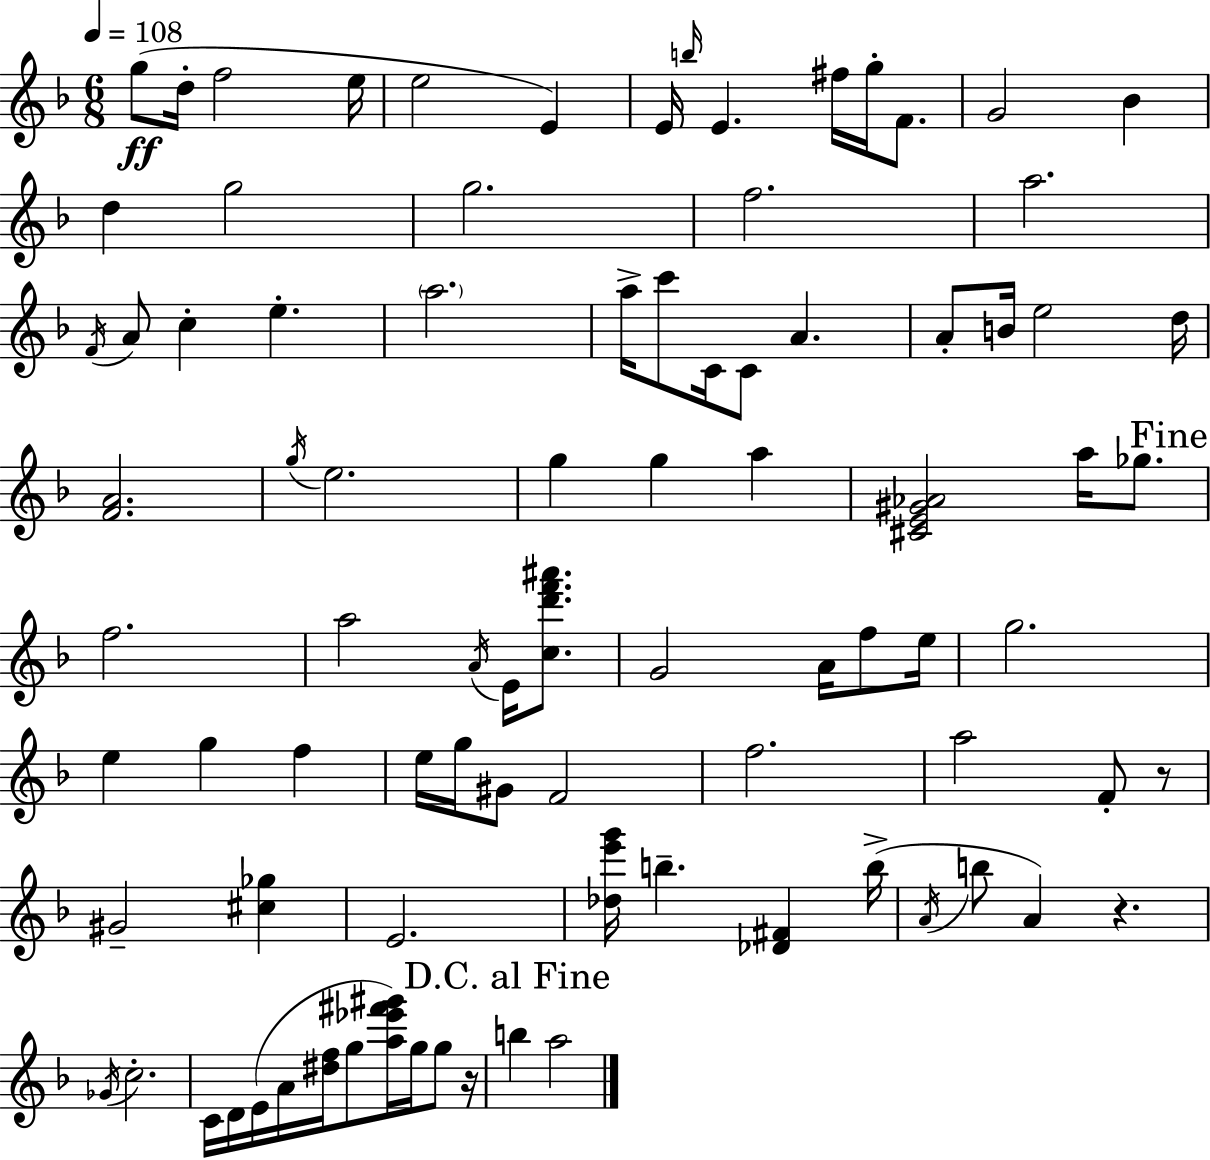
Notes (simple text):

G5/e D5/s F5/h E5/s E5/h E4/q E4/s {B5/s} E4/q. F#5/s G5/s F4/e. G4/h Bb4/q D5/q G5/h G5/h. F5/h. A5/h. {F4/s} A4/e C5/q E5/q. A5/h. A5/s C6/e C4/s C4/e A4/q. A4/e B4/s E5/h D5/s [F4,A4]/h. {G5/s} E5/h. G5/q G5/q A5/q [C#4,E4,G#4,Ab4]/h A5/s Gb5/e. F5/h. A5/h {A4/s} E4/s [C5,D6,F6,A#6]/e. G4/h A4/s F5/e E5/s G5/h. E5/q G5/q F5/q E5/s G5/s G#4/e F4/h F5/h. A5/h F4/e R/e G#4/h [C#5,Gb5]/q E4/h. [Db5,E6,G6]/s B5/q. [Db4,F#4]/q B5/s {A4/s} B5/e A4/q R/q. {Gb4/s} C5/h. C4/s D4/s E4/s A4/s [D#5,F5]/s G5/e [A5,Eb6,F#6,G#6]/s G5/s G5/e R/s B5/q A5/h